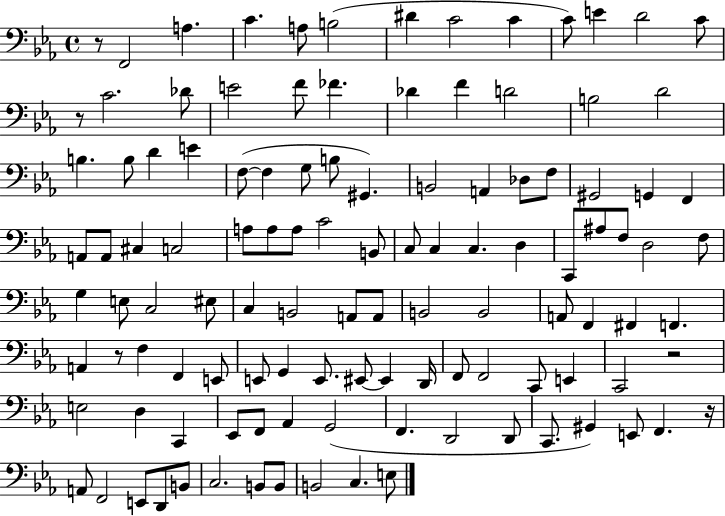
X:1
T:
M:C
L:1/8
K:Eb clef=bass
z F,,4 =A,3 | C3 =A, (=B,4 | ^D2 C4 C2 | C) =E2 D4 C |
z C6 _D | =E4 F _F3 | _D2 F2 =D4 | =B,4 D4 |
=B,3 =B, D2 =E2 | (F,- F,2 G, =B, ^G,,3) | =B,,4 =A,,2 _D, F, | ^G,,4 =G,,2 F,,2 |
=A,, =A,, ^C,2 =C,4 | =A, =A, =A, C4 =B,, | C, C,2 C,3 D,2 | C,, ^A, F, D,4 F, |
G,2 =E, C,4 ^E, | C,2 =B,,4 =A,, =A,, | =B,,4 =B,,4 | =A,, F,,2 ^F,,2 =F,,3 |
=A,,2 z F,2 F,,2 =E,, | =E,, G,,2 =E,,3/2 ^E,,- ^E,,2 D,,/2 | F,, F,,4 C,, =E,,2 | C,,4 z4 |
=E,4 D,2 C,,2 | E,, F,, A,,2 (G,,4 | F,,3 D,,4 D,, | C,,3/2 ^G,,2) =E,, F,,3 z/2 |
=A,, F,,4 =E,, D,, =B,, | C,6 =B,, =B,, | =B,,4 C,3 =E, |]